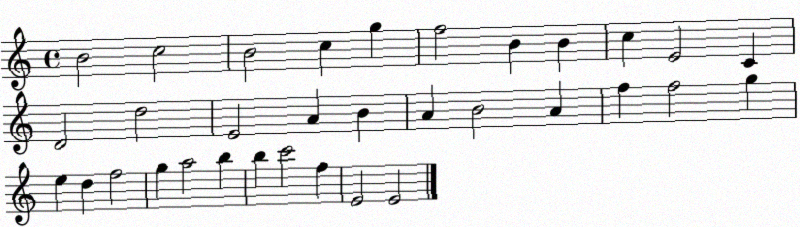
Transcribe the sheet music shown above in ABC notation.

X:1
T:
M:C
L:1/8
K:C
B4 c4 | B4 c2 g2 | f4 B2 B2 | c2 E4 C2 |
D4 d4 | E4 A2 B2 | A2 B4 A2 | f2 f4 g2 |
e2 d2 f4 | g2 a4 b2 | b2 c'4 f2 | E4 E4 |]